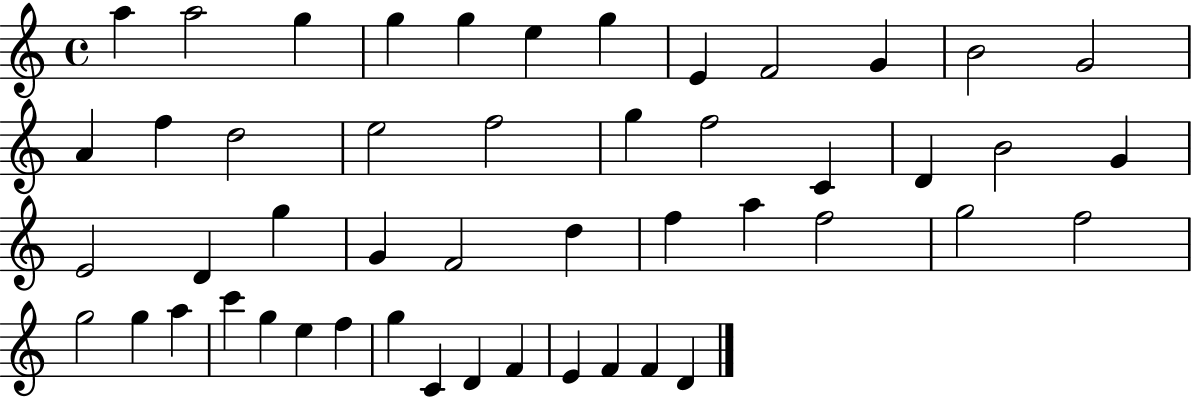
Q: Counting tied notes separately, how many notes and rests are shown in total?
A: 49